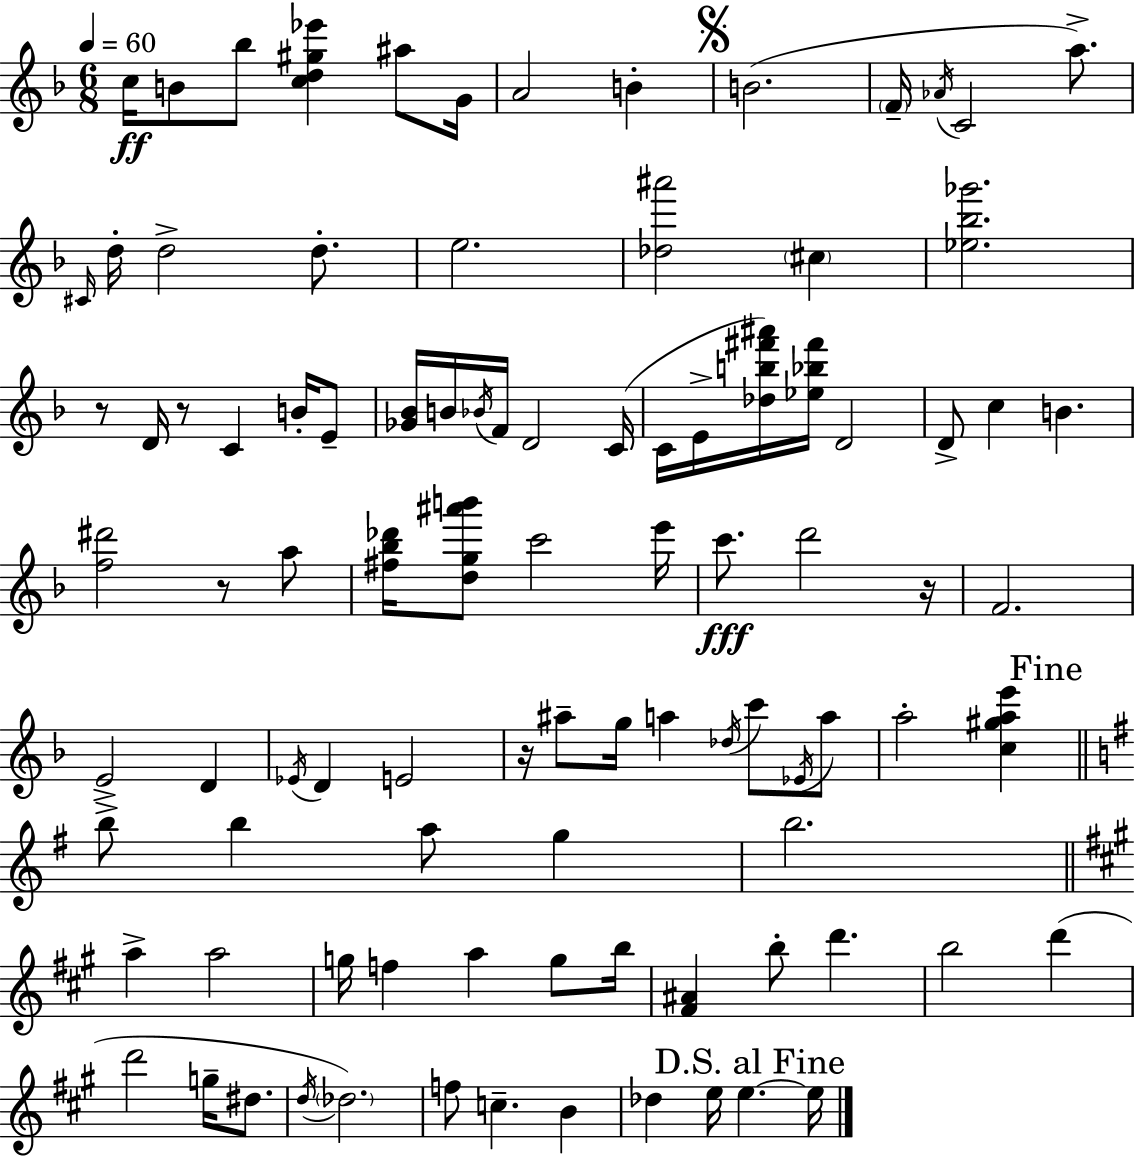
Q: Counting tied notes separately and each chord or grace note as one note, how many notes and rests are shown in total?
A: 96